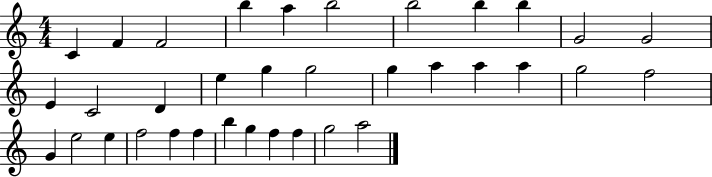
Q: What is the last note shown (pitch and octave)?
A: A5